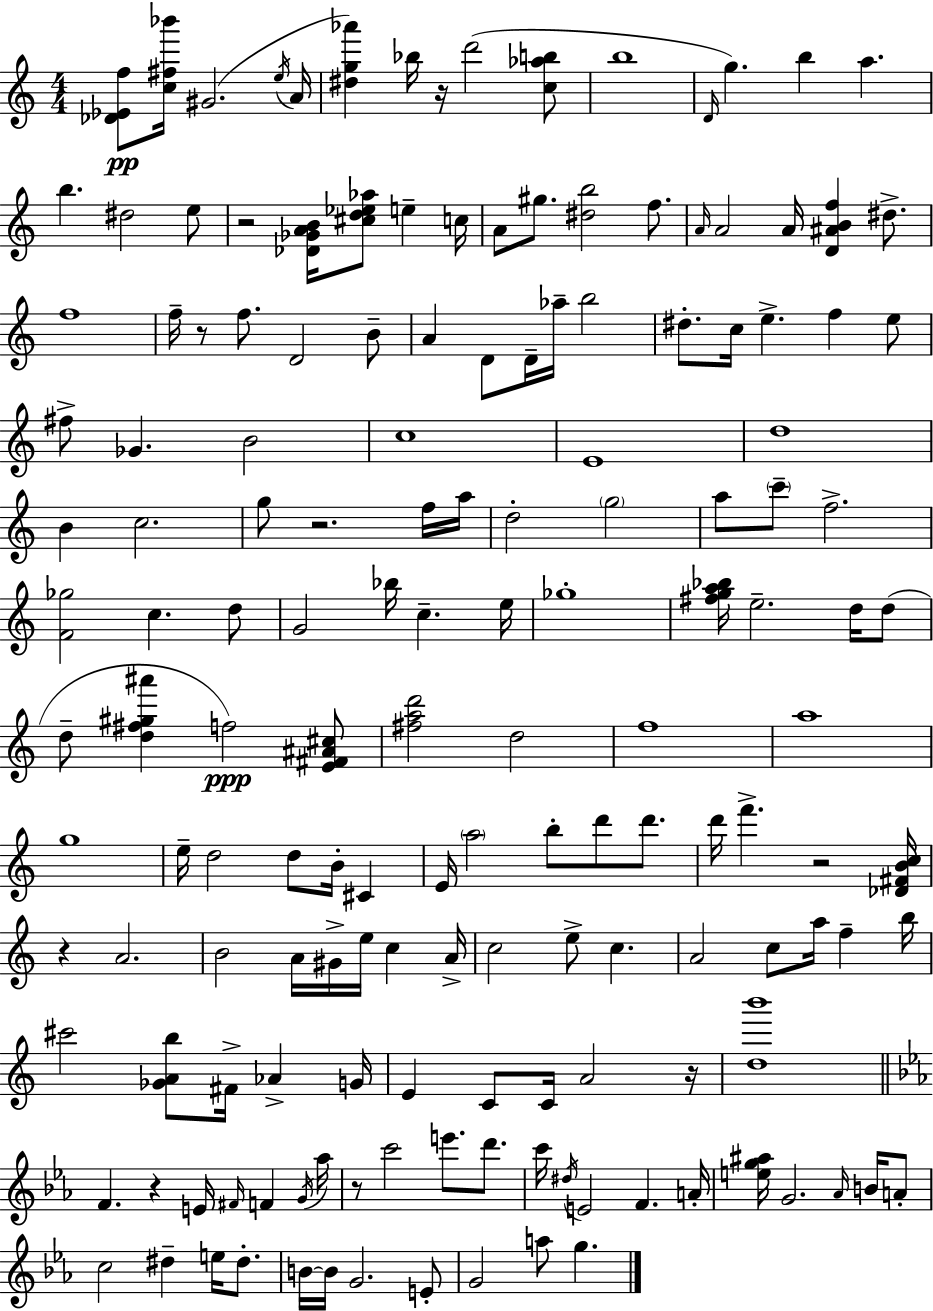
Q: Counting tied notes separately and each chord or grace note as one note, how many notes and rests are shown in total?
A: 159